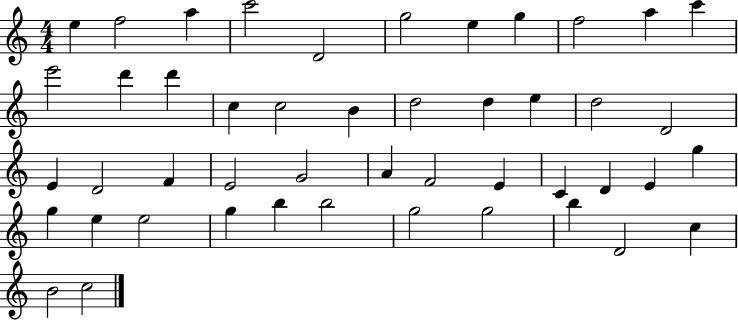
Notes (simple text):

E5/q F5/h A5/q C6/h D4/h G5/h E5/q G5/q F5/h A5/q C6/q E6/h D6/q D6/q C5/q C5/h B4/q D5/h D5/q E5/q D5/h D4/h E4/q D4/h F4/q E4/h G4/h A4/q F4/h E4/q C4/q D4/q E4/q G5/q G5/q E5/q E5/h G5/q B5/q B5/h G5/h G5/h B5/q D4/h C5/q B4/h C5/h